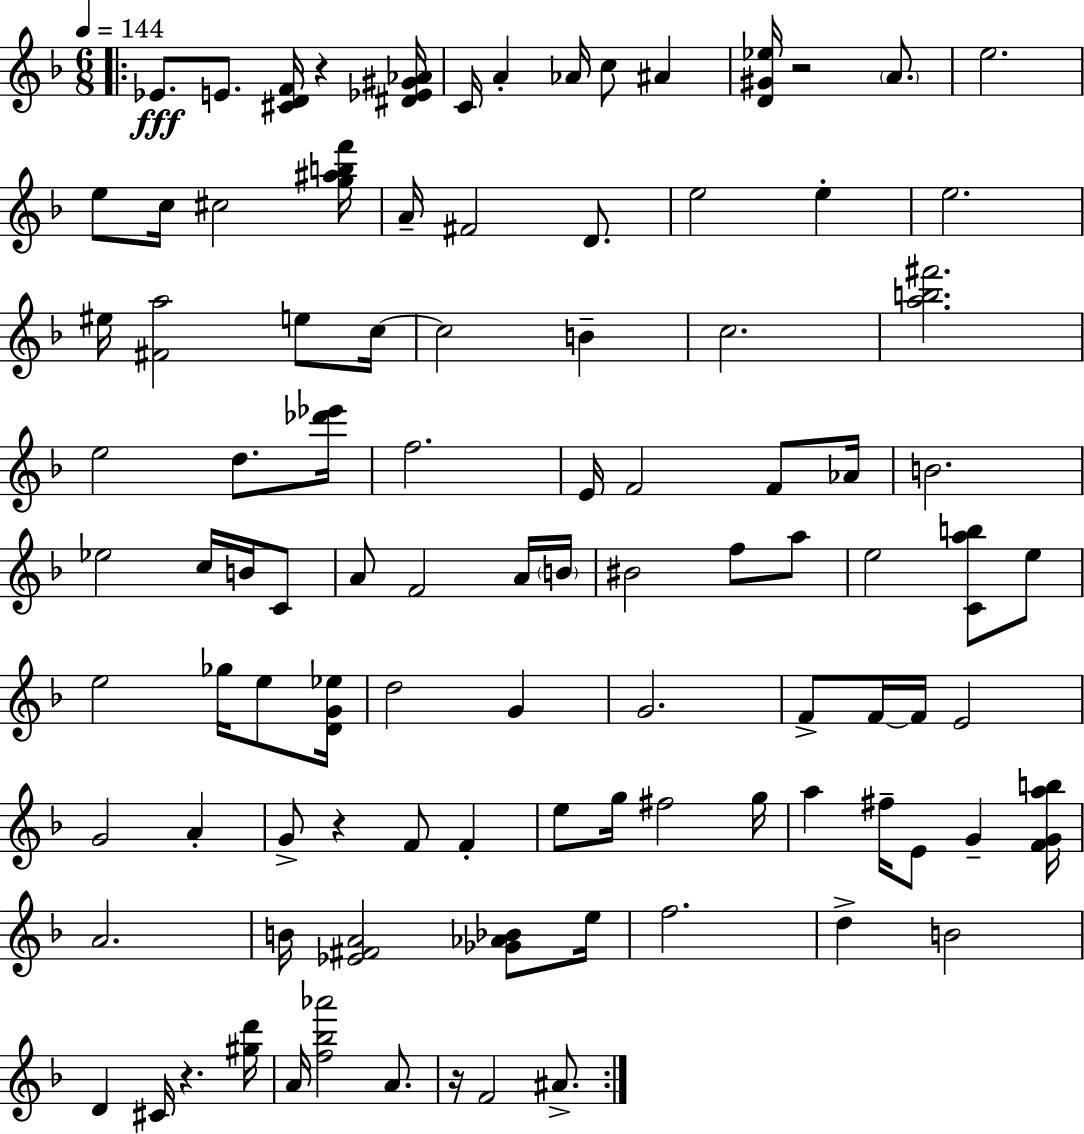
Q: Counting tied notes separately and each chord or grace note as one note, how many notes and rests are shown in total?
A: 99